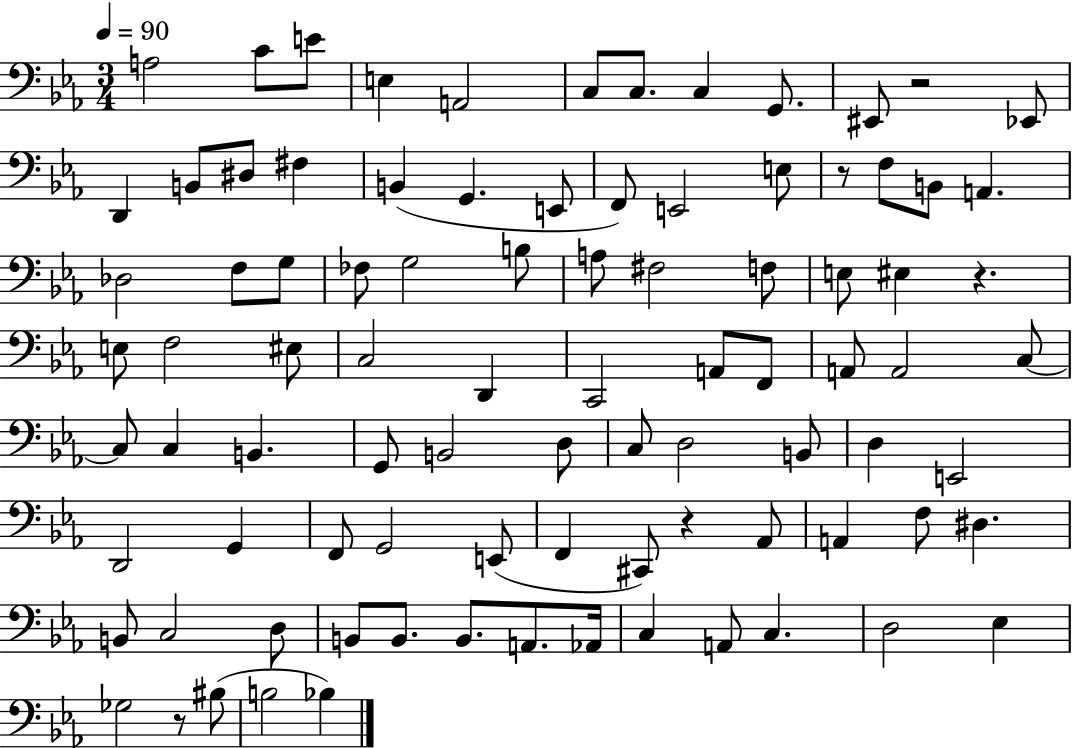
{
  \clef bass
  \numericTimeSignature
  \time 3/4
  \key ees \major
  \tempo 4 = 90
  a2 c'8 e'8 | e4 a,2 | c8 c8. c4 g,8. | eis,8 r2 ees,8 | \break d,4 b,8 dis8 fis4 | b,4( g,4. e,8 | f,8) e,2 e8 | r8 f8 b,8 a,4. | \break des2 f8 g8 | fes8 g2 b8 | a8 fis2 f8 | e8 eis4 r4. | \break e8 f2 eis8 | c2 d,4 | c,2 a,8 f,8 | a,8 a,2 c8~ | \break c8 c4 b,4. | g,8 b,2 d8 | c8 d2 b,8 | d4 e,2 | \break d,2 g,4 | f,8 g,2 e,8( | f,4 cis,8) r4 aes,8 | a,4 f8 dis4. | \break b,8 c2 d8 | b,8 b,8. b,8. a,8. aes,16 | c4 a,8 c4. | d2 ees4 | \break ges2 r8 bis8( | b2 bes4) | \bar "|."
}